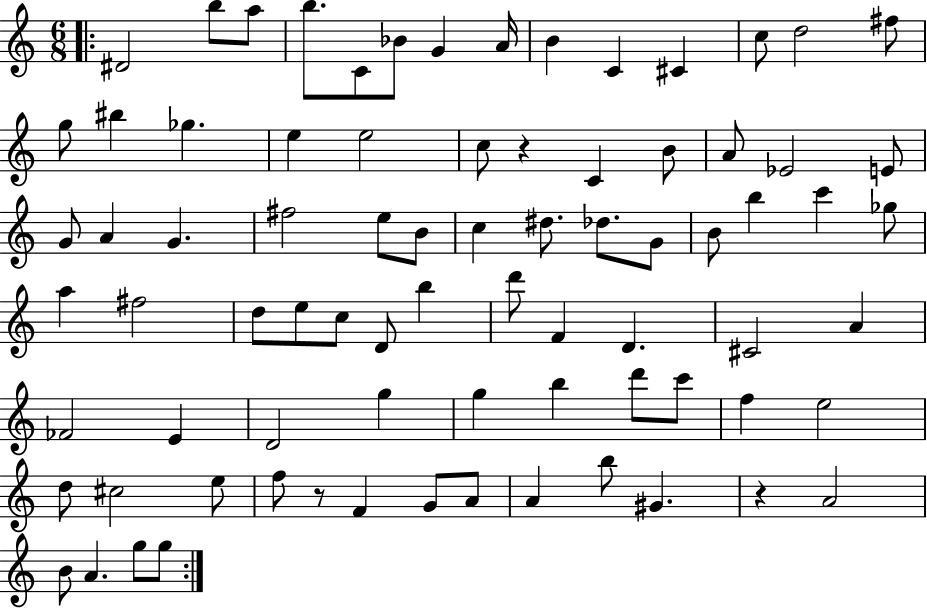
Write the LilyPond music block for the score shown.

{
  \clef treble
  \numericTimeSignature
  \time 6/8
  \key c \major
  \repeat volta 2 { \bar ".|:" dis'2 b''8 a''8 | b''8. c'8 bes'8 g'4 a'16 | b'4 c'4 cis'4 | c''8 d''2 fis''8 | \break g''8 bis''4 ges''4. | e''4 e''2 | c''8 r4 c'4 b'8 | a'8 ees'2 e'8 | \break g'8 a'4 g'4. | fis''2 e''8 b'8 | c''4 dis''8. des''8. g'8 | b'8 b''4 c'''4 ges''8 | \break a''4 fis''2 | d''8 e''8 c''8 d'8 b''4 | d'''8 f'4 d'4. | cis'2 a'4 | \break fes'2 e'4 | d'2 g''4 | g''4 b''4 d'''8 c'''8 | f''4 e''2 | \break d''8 cis''2 e''8 | f''8 r8 f'4 g'8 a'8 | a'4 b''8 gis'4. | r4 a'2 | \break b'8 a'4. g''8 g''8 | }
}